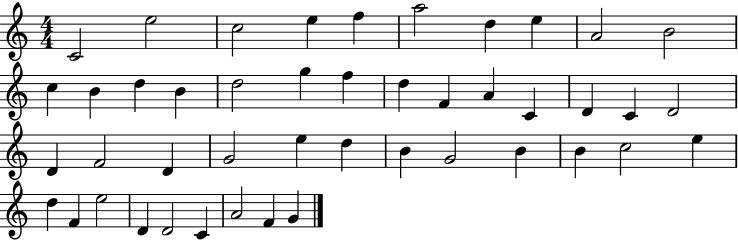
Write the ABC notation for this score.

X:1
T:
M:4/4
L:1/8
K:C
C4 e4 | c4 e2 f2 | a4 d2 e2 | A4 B4 |
c2 B2 d2 B2 | d4 g2 f2 | d2 F2 A2 C2 | D2 C2 D4 |
D2 F4 D2 | G4 e2 d2 | B2 G4 B2 | B2 c4 e2 |
d2 F2 e4 | D2 D4 C2 | A4 F2 G2 |]